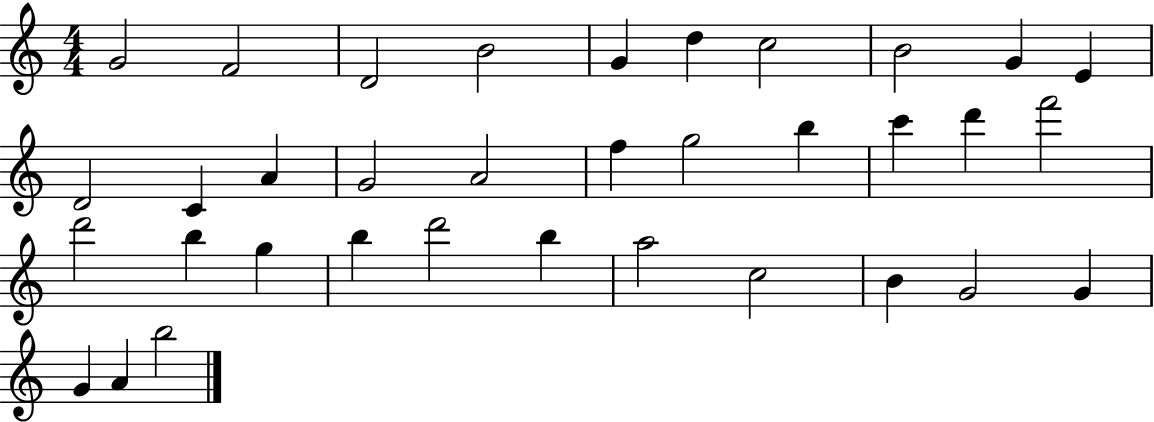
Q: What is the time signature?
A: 4/4